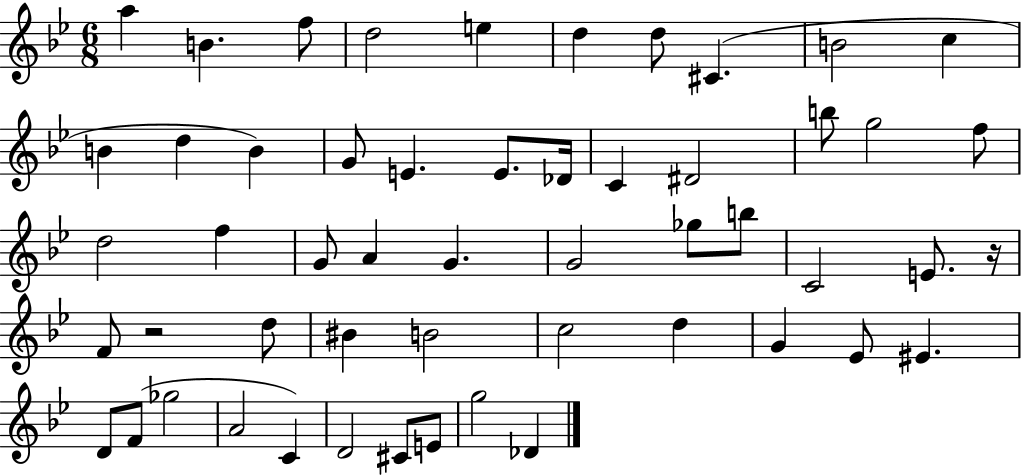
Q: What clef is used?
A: treble